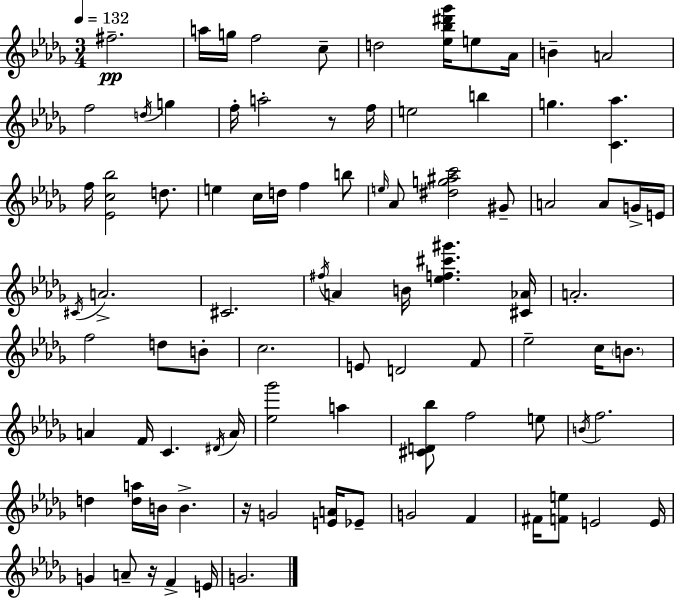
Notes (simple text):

F#5/h. A5/s G5/s F5/h C5/e D5/h [Eb5,Bb5,D#6,Gb6]/s E5/e Ab4/s B4/q A4/h F5/h {D5/s} G5/q F5/s A5/h R/e F5/s E5/h B5/q G5/q. [C4,Ab5]/q. F5/s [Eb4,C5,Bb5]/h D5/e. E5/q C5/s D5/s F5/q B5/e {E5/s} Ab4/e [D#5,G5,A#5,C6]/h G#4/e A4/h A4/e G4/s E4/s {C#4/s} A4/h. C#4/h. {F#5/s} A4/q B4/s [Eb5,F5,C#6,G#6]/q. [C#4,Ab4]/s A4/h. F5/h D5/e B4/e C5/h. E4/e D4/h F4/e Eb5/h C5/s B4/e. A4/q F4/s C4/q. {D#4/s} A4/s [Eb5,Gb6]/h A5/q [C#4,D4,Bb5]/e F5/h E5/e {B4/s} F5/h. D5/q [D5,A5]/s B4/s B4/q. R/s G4/h [E4,A4]/s Eb4/e G4/h F4/q F#4/s [F4,E5]/e E4/h E4/s G4/q A4/e R/s F4/q E4/s G4/h.